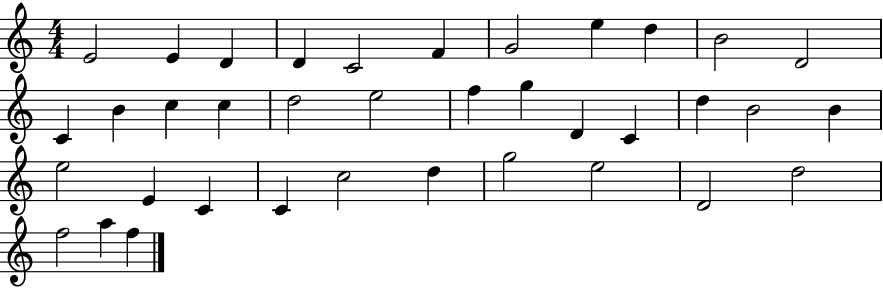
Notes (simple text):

E4/h E4/q D4/q D4/q C4/h F4/q G4/h E5/q D5/q B4/h D4/h C4/q B4/q C5/q C5/q D5/h E5/h F5/q G5/q D4/q C4/q D5/q B4/h B4/q E5/h E4/q C4/q C4/q C5/h D5/q G5/h E5/h D4/h D5/h F5/h A5/q F5/q